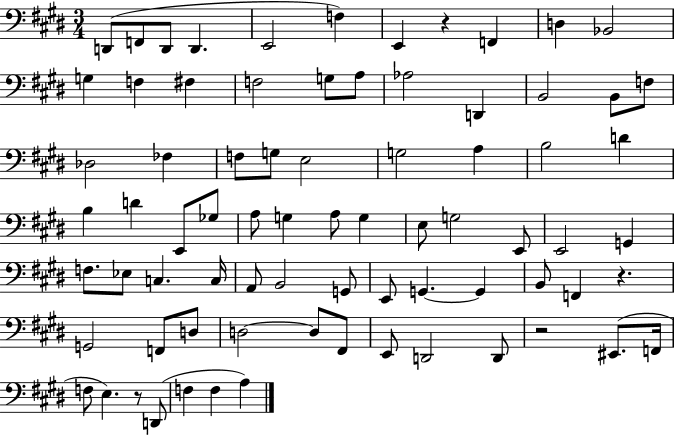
X:1
T:
M:3/4
L:1/8
K:E clef=bass
(=D,, =F,, =D,, =D,,3 | E,,4 =F,2) | E,,2 z2 =F,,2 | =D,2 _B,,4 |
=G,2 =F,2 ^F,2 | =F,4 =G, A, | _A,4 =D,,2 | B,,4 B,, =F, |
_D,4 _F,2 | =F, =G, E,4 | =G,4 A,2 | B,4 =D2 |
B,2 =D2 E,, _G, | A, =G,2 A, =G,2 | E, =G,4 E,, | E,,4 =G,,2 |
=F,3/2 _E, =C,3 =C,/2 | A,, B,,4 =G,, | E,, =G,,3- =G,,2 | B,, =F,,2 z3 |
=G,,4 =F,, =D, | =D,4- =D, F,, | E,, =D,,4 =D,, | z4 (^E,,3/2 =F,,/2 |
=F, E,3) z (=D,, | =F,2 =F,2 A,2) |]